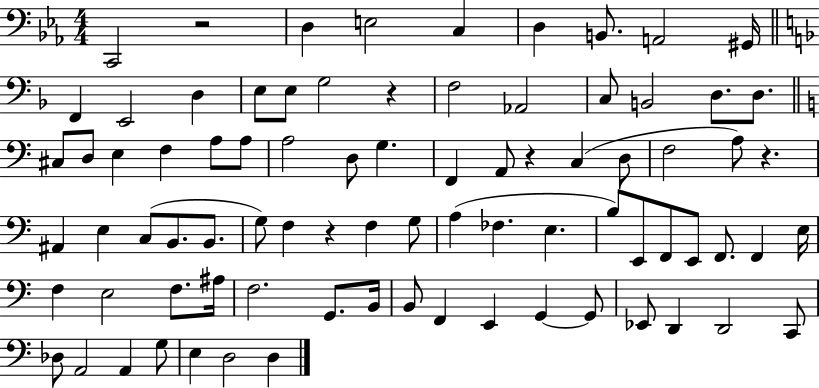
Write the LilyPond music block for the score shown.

{
  \clef bass
  \numericTimeSignature
  \time 4/4
  \key ees \major
  c,2 r2 | d4 e2 c4 | d4 b,8. a,2 gis,16 | \bar "||" \break \key d \minor f,4 e,2 d4 | e8 e8 g2 r4 | f2 aes,2 | c8 b,2 d8. d8. | \break \bar "||" \break \key a \minor cis8 d8 e4 f4 a8 a8 | a2 d8 g4. | f,4 a,8 r4 c4( d8 | f2 a8) r4. | \break ais,4 e4 c8( b,8. b,8. | g8) f4 r4 f4 g8 | a4( fes4. e4. | b8) e,8 f,8 e,8 f,8. f,4 e16 | \break f4 e2 f8. ais16 | f2. g,8. b,16 | b,8 f,4 e,4 g,4~ g,8 | ees,8 d,4 d,2 c,8 | \break des8 a,2 a,4 g8 | e4 d2 d4 | \bar "|."
}